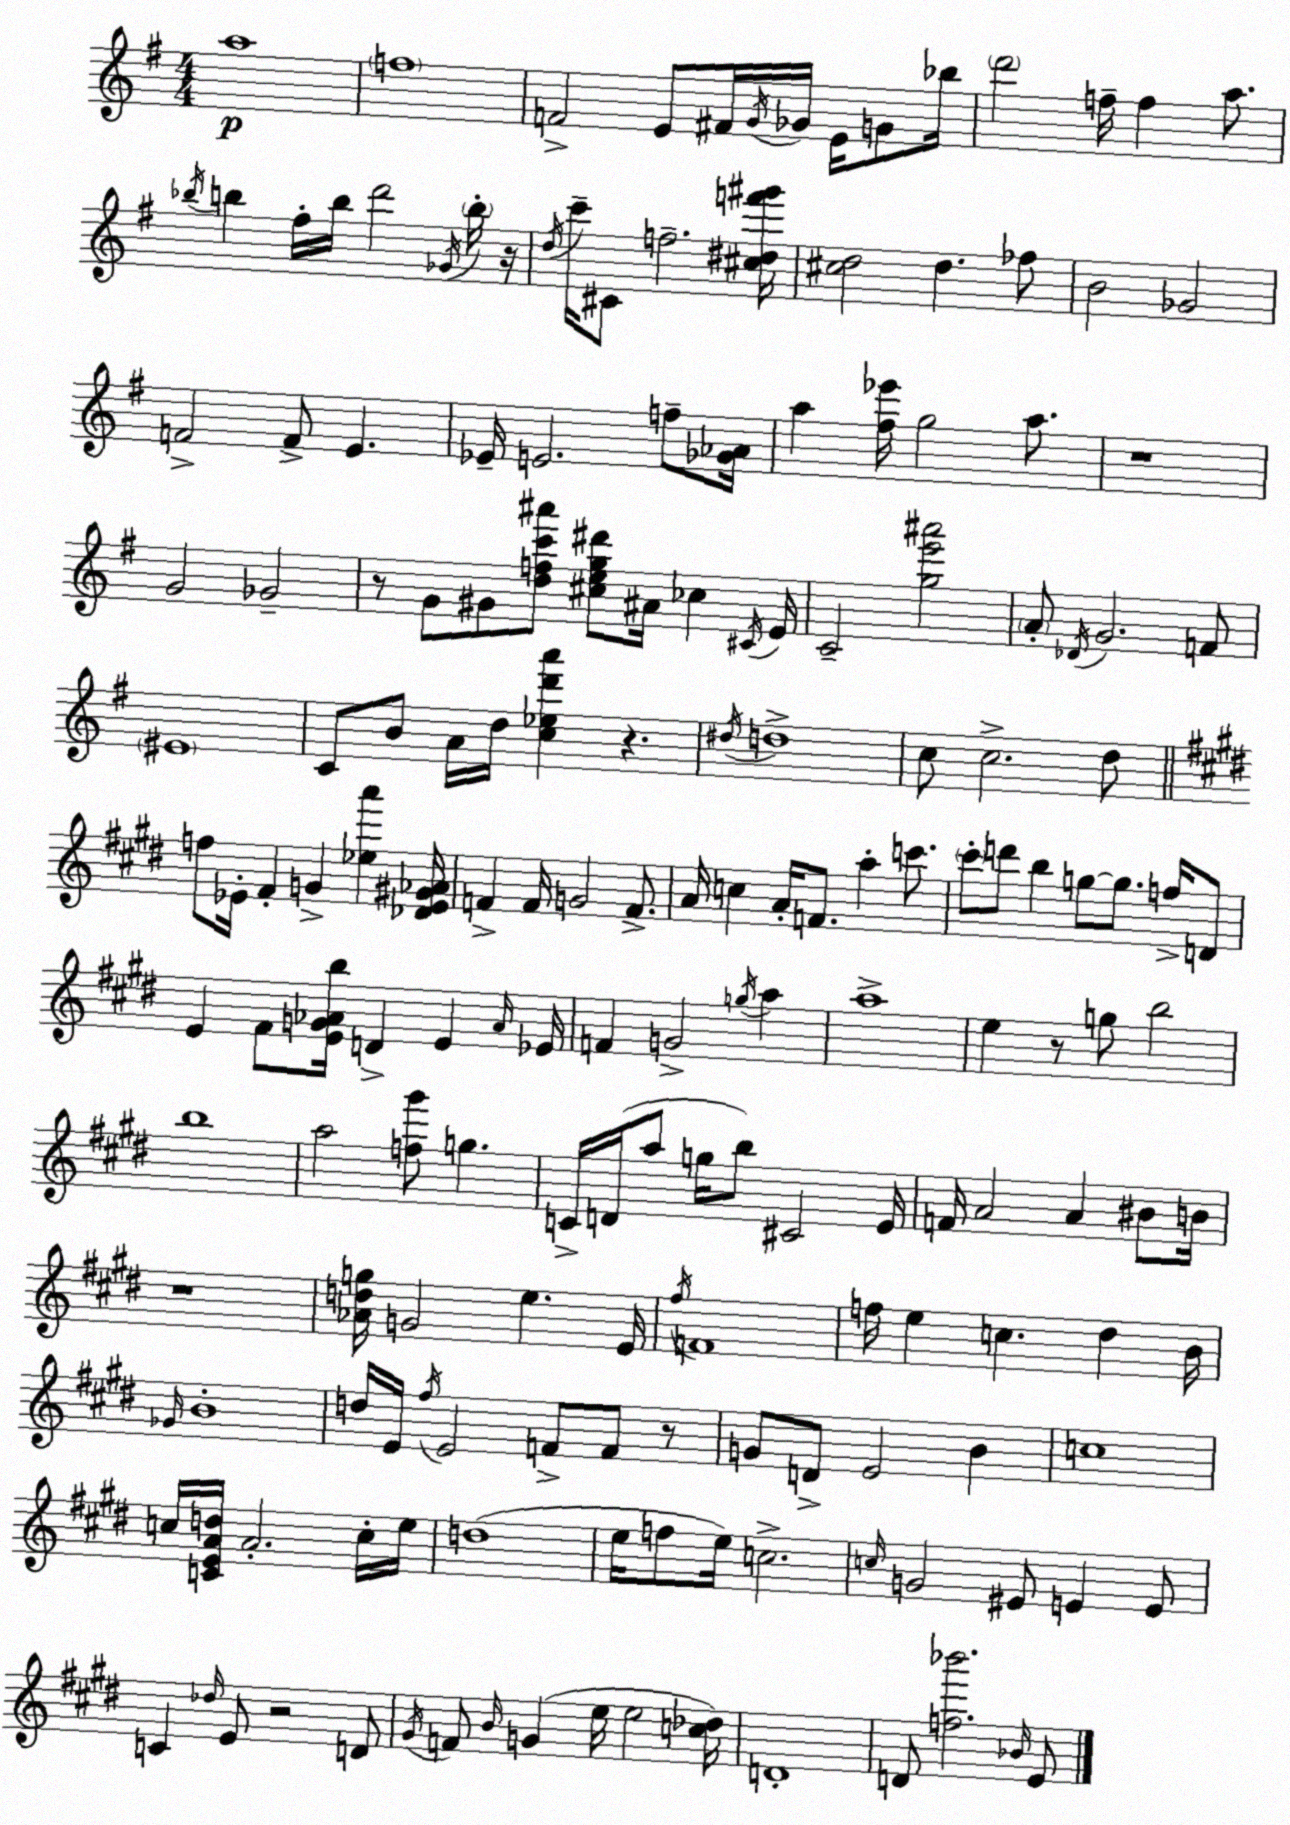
X:1
T:
M:4/4
L:1/8
K:Em
!p!a8 | =f8 | !accent!=F4 E ^F/2 {/G/2} _G/2 E/2 =G _b/2 | d'4 !tenuto!=f/2 =f2 a3/2 |
{/_b/2} =b2 .f/2 =b/2 d'4 {/_G/2} .=b/2 z/2 | {/d/2} !tenuto!c'/2 ^C !tenuto!=f6 [^c^d=f'^g']/2 | [^cd]4 d3 _f | B4 _G4 |
!accent!=F4 !accent!=F E3 | !tenuto!_E/2 =E6 !tenuto!=f [_G_A]/2 | a2 [f_e']/2 g4 a3/2 | z8 |
G4 !tenuto!_G4 | z G ^G [d=fc'^a'] [^ce=g^d'] ^A/2 _c2 {/^C/2} E/2 | !tenuto!C4 [ge'^a']4 | .A {/_D/2} G6 =F |
^E8 | C B A/2 d/2 [c_ed'a']2 z3 | {/^d/2} !accent!=d8 | c !accent!c6 d ||
K:E
=f ._E/2 .^F2 !accent!=G2 [_ea']2 [_D_E^G_A]/2 | !accent!=F2 =F/2 =G4 !accent!=F3/2 | A/2 =c2 .A/2 =F3/2 .a2 =c'3/2 | .c' =d' b2 =g- =g3/2 !accent!=f/2 =D |
E2 F [E=G_Ab]/2 !accent!=D2 E2 {_A/2} _E/2 | =F2 !accent!=G4 {/=g/2} a2 | !accent!a8 | e2 z =g b4 |
b8 | a4 [=fg'] =g3 | !accent!=C/2 (=D/2 a =g/2 b) ^C4 E/2 | =F/2 A4 A2 ^B =B/2 |
z8 | [_A=d=g]/2 =G4 e3 E/2 | {/f/2} =F8 | =f/2 e2 =c3 d2 B/2 |
{_G/2} .B8 | =d/2 E/2 {/f/2} E4 !accent!=F =F z | =G !accent!=D E4 B2 | =c8 |
=c/2 [=CEA=d]/2 .A6 .=c/2 e/2 | (=d8 | e/2 =f e/2) !accent!=c6 | {=c/2} =G4 ^E =E2 =E |
=C2 {_d/2} E z4 =D | {/G/2} =F {B/2} (=G2 e/2 e4 [=c_d]/2) | .=D8 | =D [=f_b']6 {_B/2} E |]